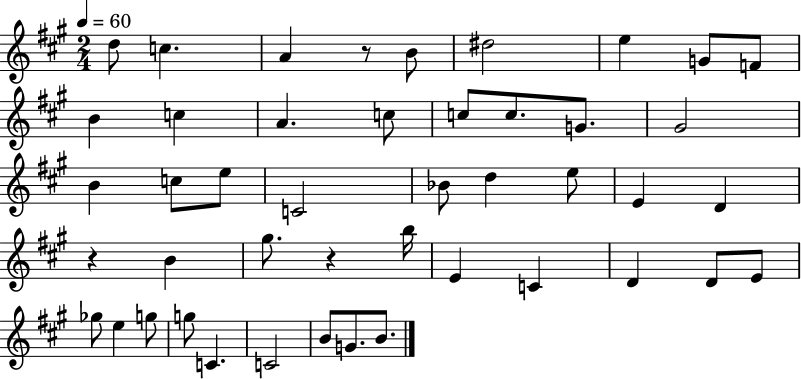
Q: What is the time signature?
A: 2/4